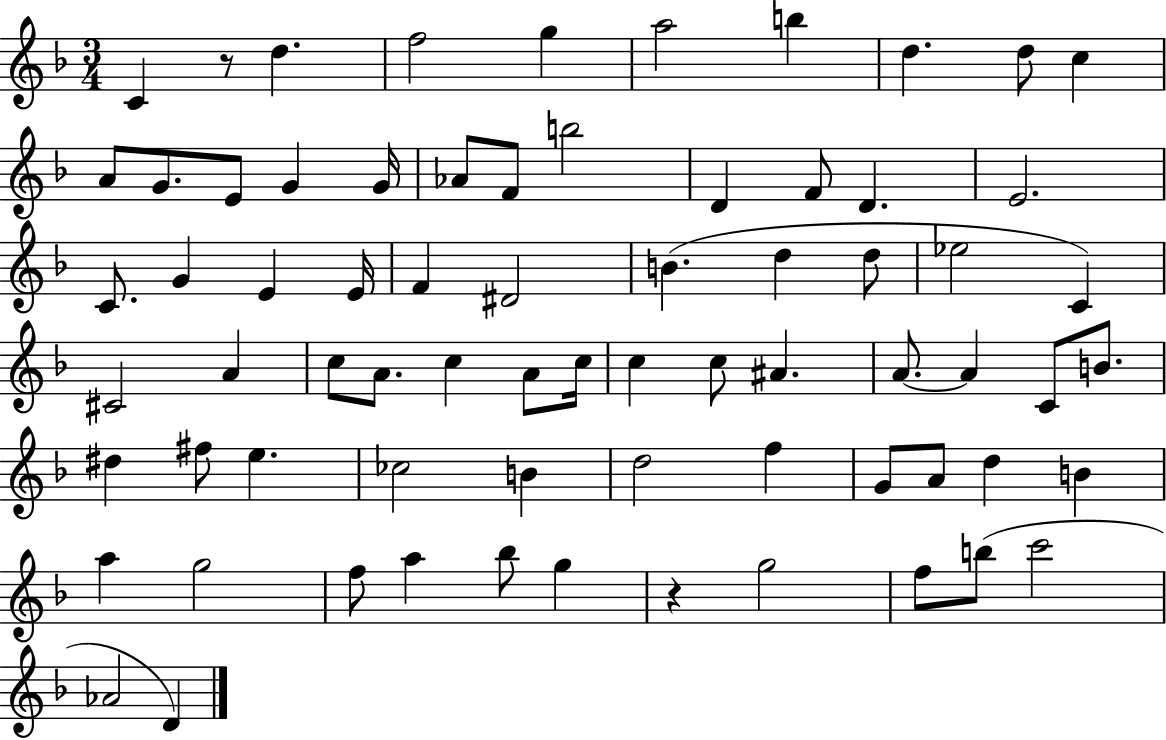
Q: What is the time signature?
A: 3/4